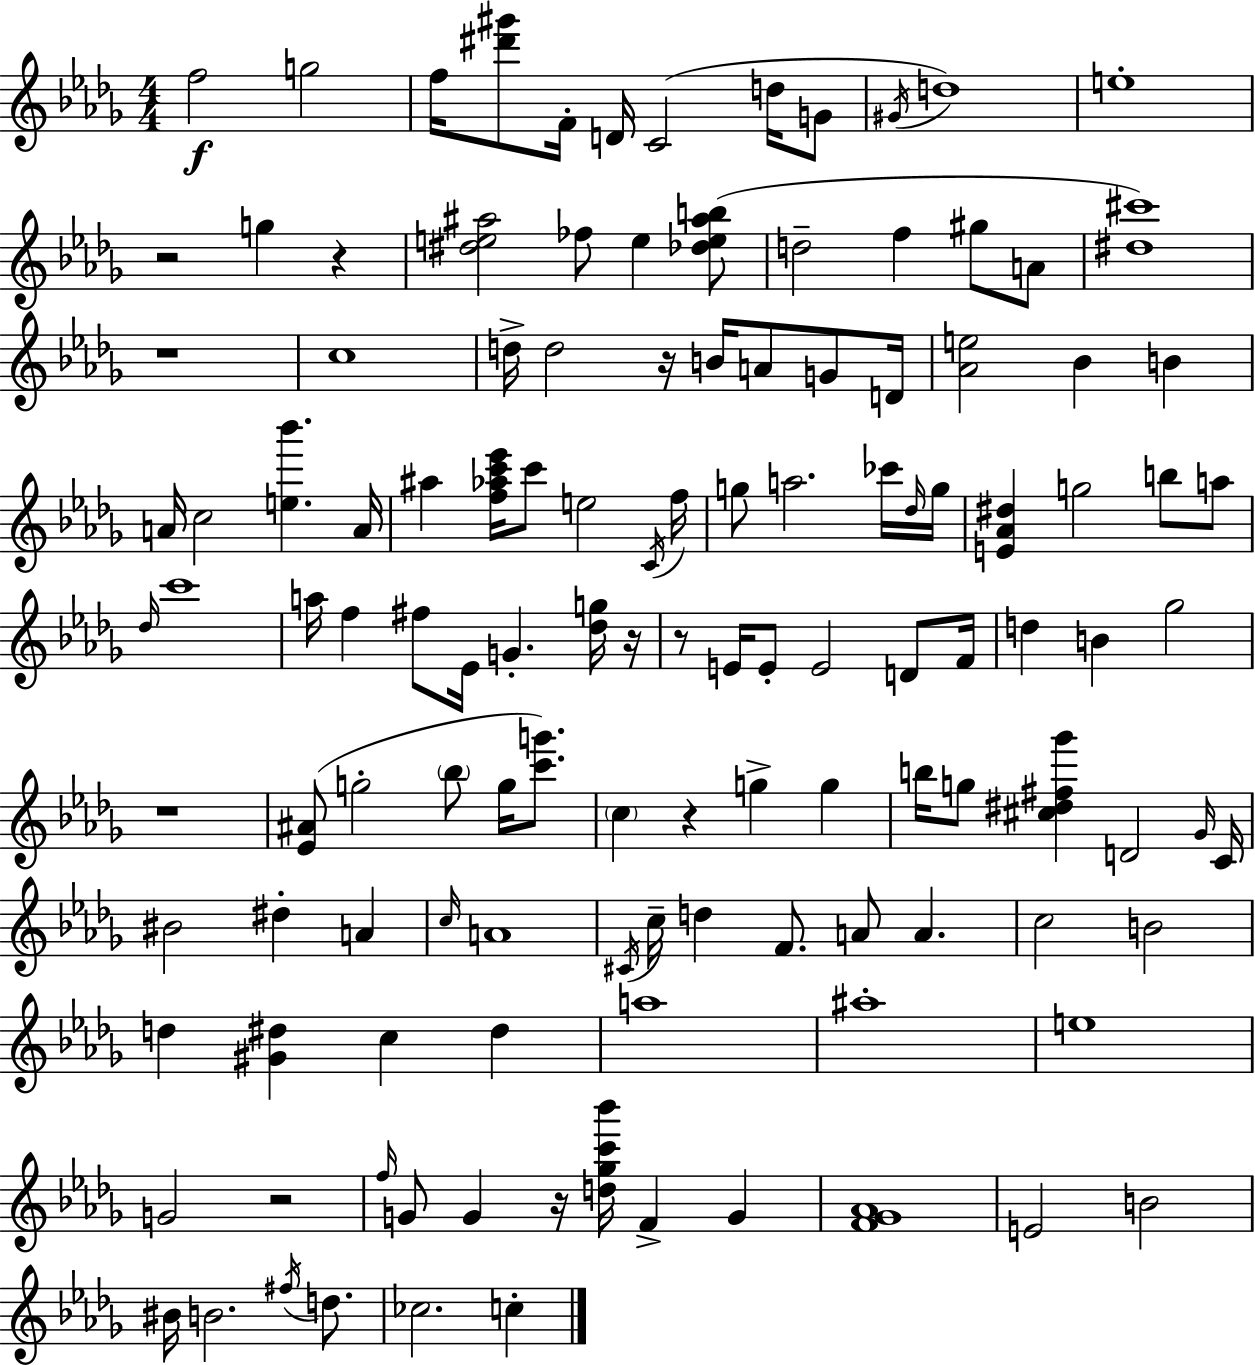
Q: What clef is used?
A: treble